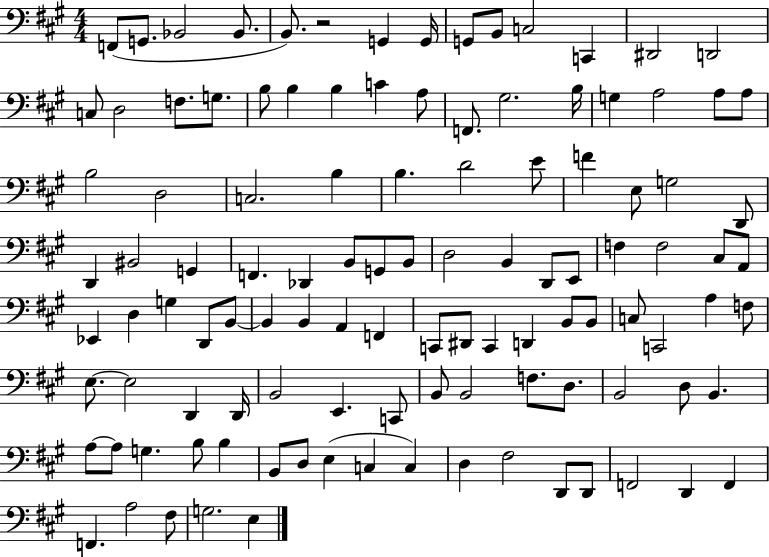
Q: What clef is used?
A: bass